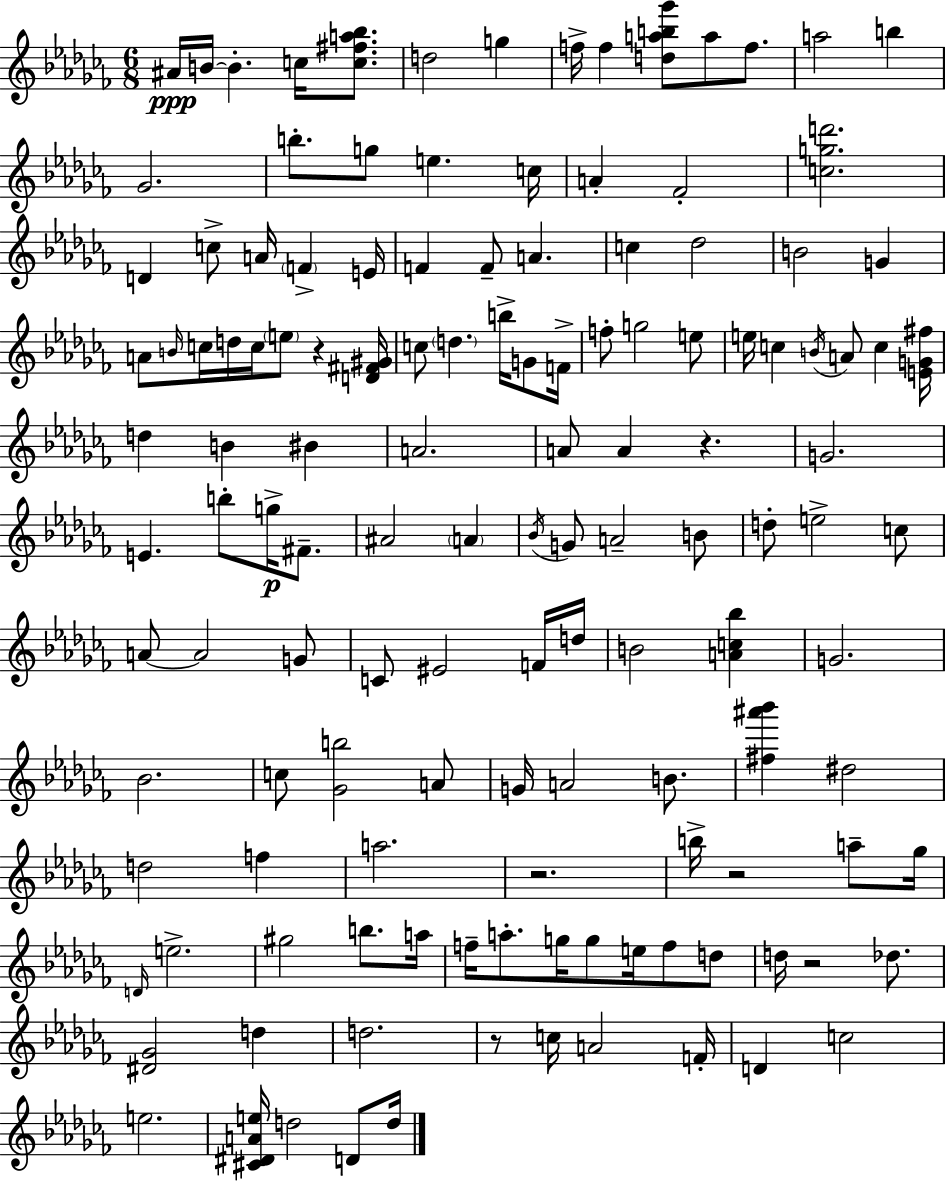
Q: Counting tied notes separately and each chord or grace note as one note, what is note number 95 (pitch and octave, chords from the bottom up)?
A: D5